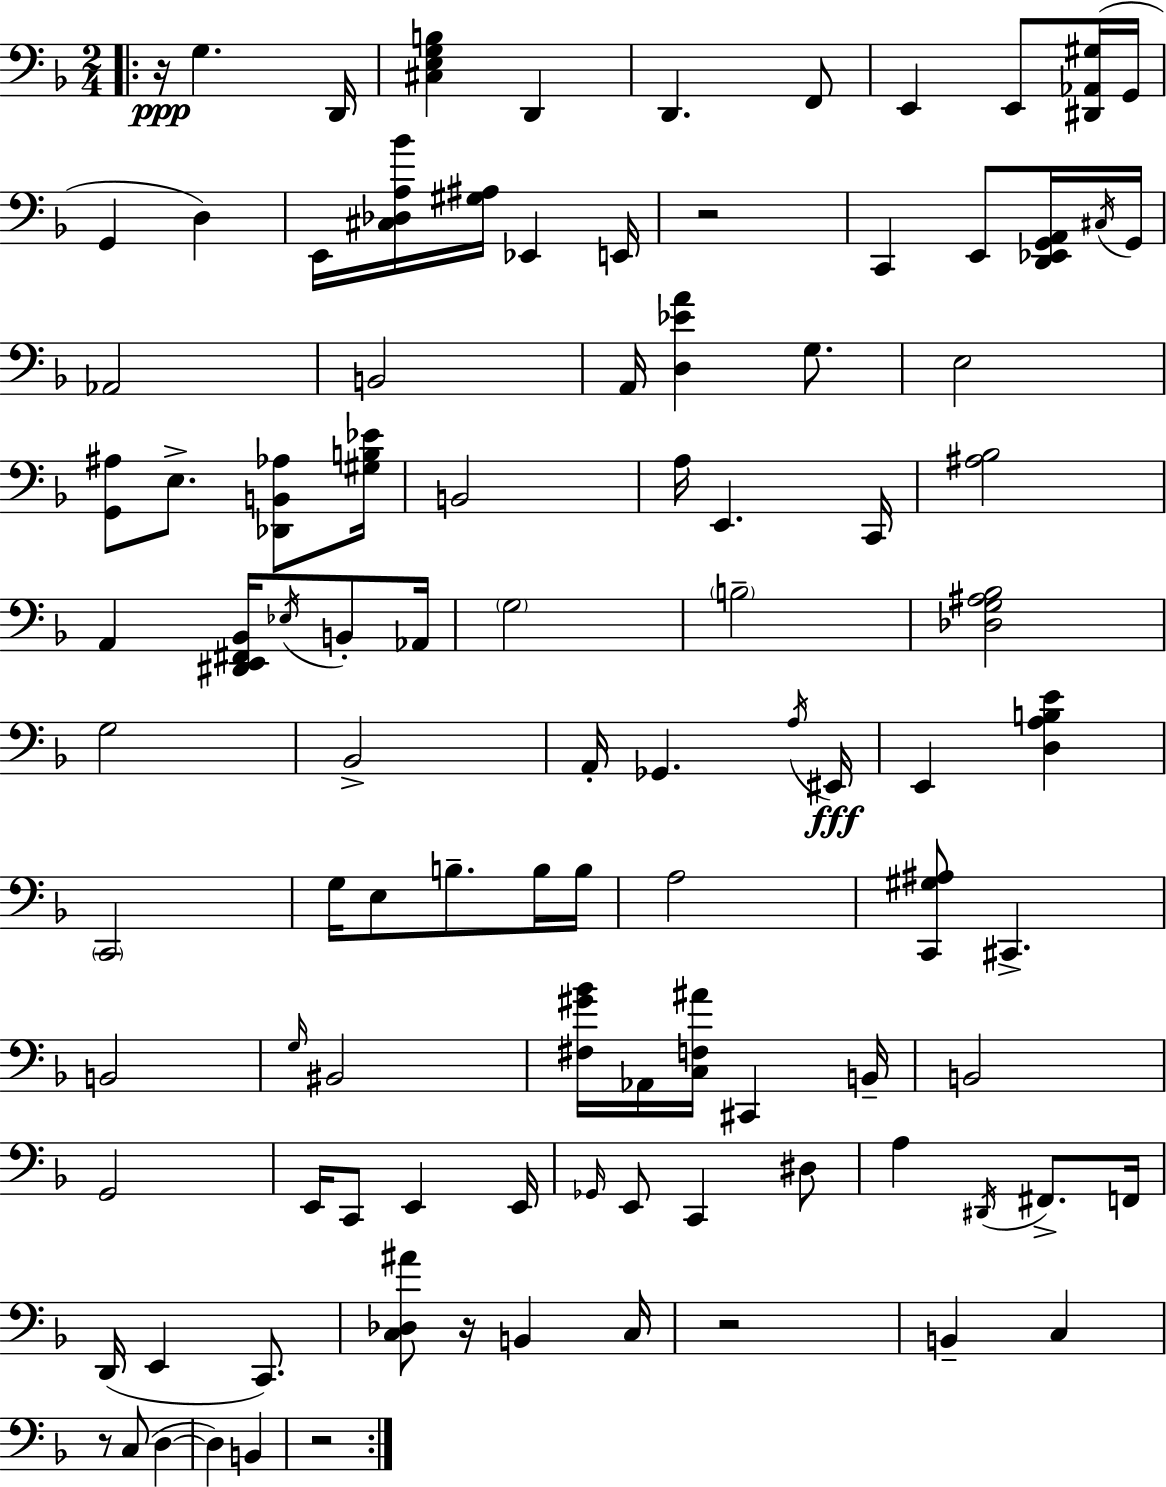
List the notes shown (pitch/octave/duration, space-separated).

R/s G3/q. D2/s [C#3,E3,G3,B3]/q D2/q D2/q. F2/e E2/q E2/e [D#2,Ab2,G#3]/s G2/s G2/q D3/q E2/s [C#3,Db3,A3,Bb4]/s [G#3,A#3]/s Eb2/q E2/s R/h C2/q E2/e [D2,Eb2,G2,A2]/s {C#3/s} G2/s Ab2/h B2/h A2/s [D3,Eb4,A4]/q G3/e. E3/h [G2,A#3]/e E3/e. [Db2,B2,Ab3]/e [G#3,B3,Eb4]/s B2/h A3/s E2/q. C2/s [A#3,Bb3]/h A2/q [D#2,E2,F#2,Bb2]/s {Eb3/s} B2/e Ab2/s G3/h B3/h [Db3,G3,A#3,Bb3]/h G3/h Bb2/h A2/s Gb2/q. {A3/s} E#2/s E2/q [D3,A3,B3,E4]/q C2/h G3/s E3/e B3/e. B3/s B3/s A3/h [C2,G#3,A#3]/e C#2/q. B2/h {G3/s} B#2/h [F#3,G#4,Bb4]/s Ab2/s [C3,F3,A#4]/s C#2/q B2/s B2/h G2/h E2/s C2/e E2/q E2/s {Gb2/s} E2/e C2/q D#3/e A3/q {D#2/s} F#2/e. F2/s D2/s E2/q C2/e. [C3,Db3,A#4]/e R/s B2/q C3/s R/h B2/q C3/q R/e C3/e D3/q D3/q B2/q R/h